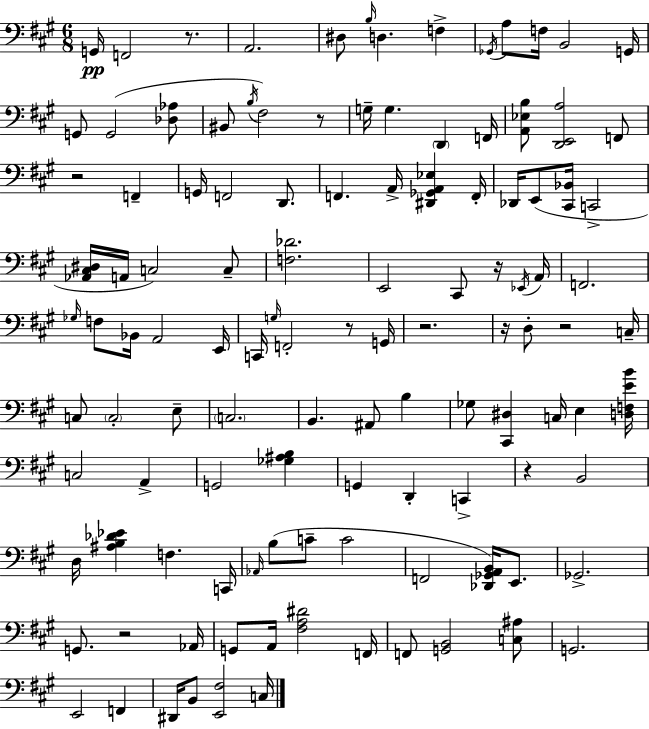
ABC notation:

X:1
T:
M:6/8
L:1/8
K:A clef=bass
!pp!=G,,/2 =F,,4 z3/2 | A,,6 | ^D, {B,/2} =D,3 !accent!=F,2 | {/_G,,/2} A, =F,/2 B,,4 =G,,/2 |
=G,, (=G,,4 [_D,_A,] | ^B,, {/=B,/2} F,4) z | !tenuto!=G,/2 =G,3 D,,2 =F,,/2 | [A,,_E,B,] [D,,=E,,A,]4 =F,, |
z4 !tenuto!=F,,2 | =G,,/2 =F,,4 D,,3/2 | =F,,3 !accent!A,,/2 [^D,,_G,,A,,_E,]2 .=F,,/2 | _D,,/2 (E,, [C,,_B,,]/2 !accent!=C,,4 |
[_A,,C,^D,]/2 =A,,/2 =C,4) !tenuto!=C, | [=F,_D]6 | E,,4 C,, z/2 {/_E,,/2} A,,/2 | =F,,6 |
{_G,/2} =F, _B,,/2 A,,4 E,,/2 | =C,,/2 {=G,/2} .=F,,4 z =G,,/2 | z6 | z/2 .D, z4 !tenuto!=C,/2 |
=C, .=C,4 !tenuto!E, | =C,6 | B,,3 ^A,, B,2 | _G, [C,,^D,]2 =C,/2 E,2 [=D,=F,EB]/2 |
=C,4 !accent!A,,2 | =G,,4 [_G,^A,B,]2 | =G,,2 .D,,2 !accent!=C,,2 | z2 B,,4 |
D,/2 [^A,B,_D_E]2 =F,3 =C,,/2 | {_A,,/2} (B, !tenuto!=C =C4 | =F,,4 [_D,,_G,,A,,B,,]/2) E,,3/2 | !accent!_G,,6 |
=G,,3/2 z4 _A,,/2 | =G,, A,,/2 [F,A,^D]4 =F,,/2 | =F,, [=G,,B,,]4 [=C,^A,] | =G,,6 |
E,,4 =F,,2 | ^D,,/2 B,, [E,,F,]4 =C,/2 |]